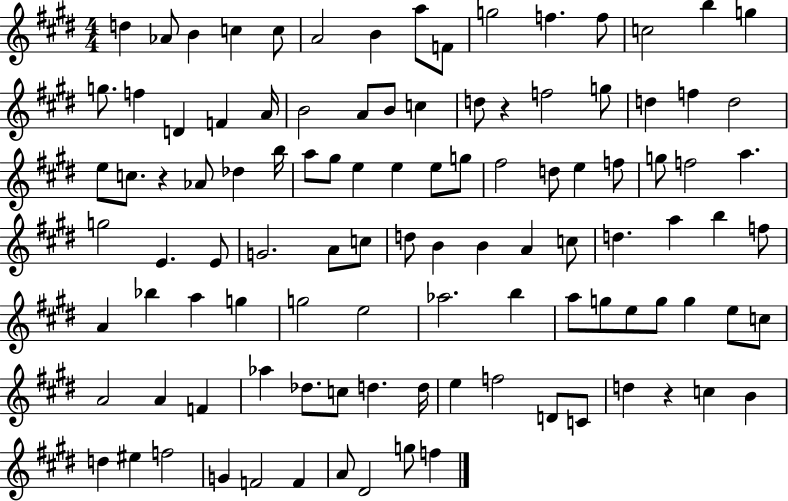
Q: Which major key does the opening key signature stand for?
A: E major